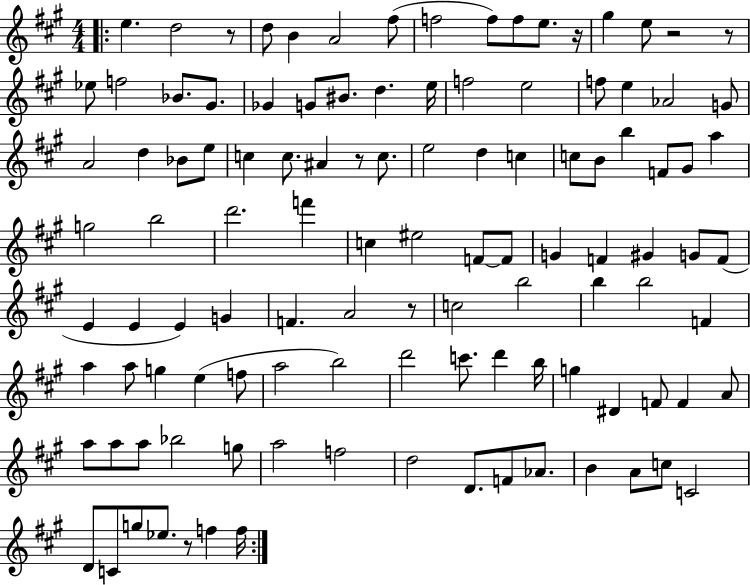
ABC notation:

X:1
T:
M:4/4
L:1/8
K:A
|: e3 d4 z | d B2 A4 (f | =f4 =f) =f e3/2 z/2 | g2 e z4 z |
_e =f4 _B3/2 G3/2 | _G2 =G ^B3/2 d3 e/2 | =f4 e4 | =f e2 _A4 =G |
A4 d2 _B e | =c2 =c3/2 ^A2 z =c3/2 | e4 d2 =c2 | =c B b2 =F G a2 |
=g4 b4 | d'6 =f'2 | =c2 ^e4 =F- =F | =G2 =F2 ^G2 =G (=F |
E2 E2 E2) =G2 | =F3 A4 z | =c4 b4 | b2 b4 =F2 |
a2 a =g2 (e2 =f | a4 b4) | d'4 =c'3/2 d'2 b/2 | =g2 ^D2 =F =F2 A |
a a a _b4 =g | a4 =f4 | d4 D3/2 =F _A3/2 | B2 A =c =C4 |
D =C =g _e3/2 z =f2 =f/2 :|